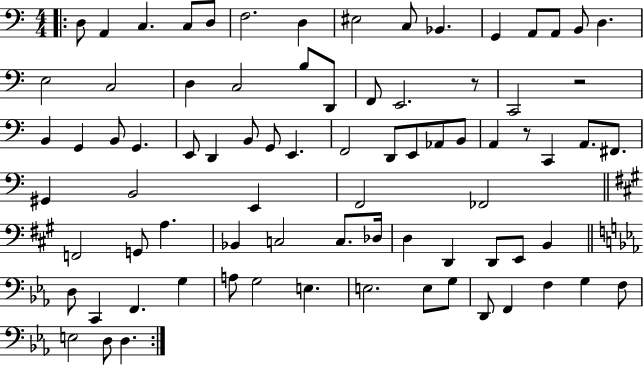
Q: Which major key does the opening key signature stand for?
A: C major